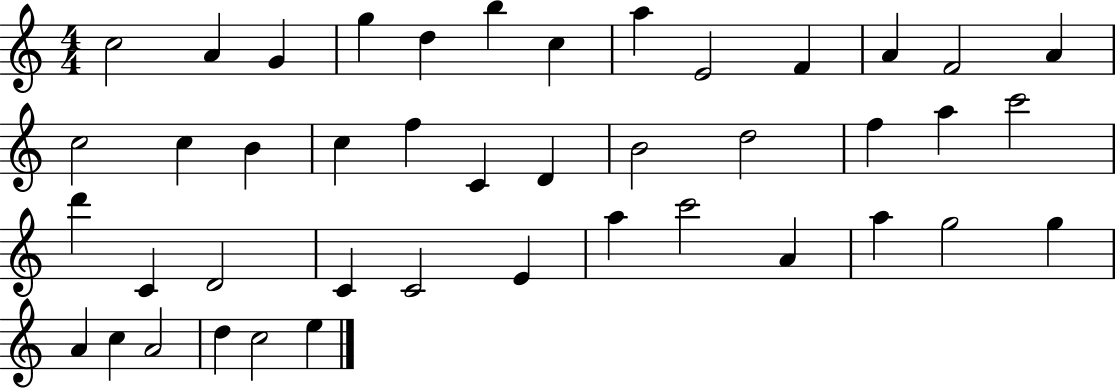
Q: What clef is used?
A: treble